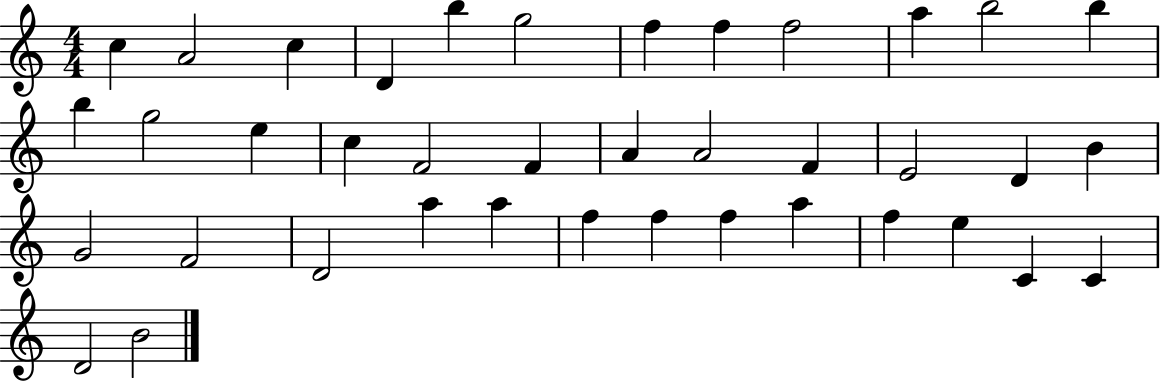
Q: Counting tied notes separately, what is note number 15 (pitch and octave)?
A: E5